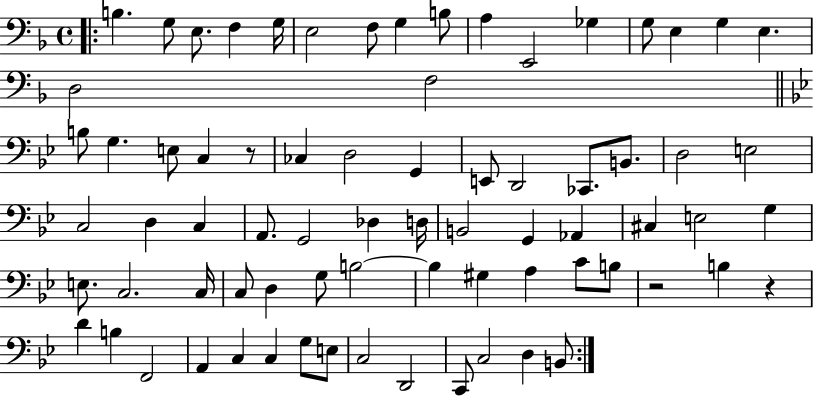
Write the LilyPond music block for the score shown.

{
  \clef bass
  \time 4/4
  \defaultTimeSignature
  \key f \major
  \repeat volta 2 { \bar ".|:" b4. g8 e8. f4 g16 | e2 f8 g4 b8 | a4 e,2 ges4 | g8 e4 g4 e4. | \break d2 f2 | \bar "||" \break \key g \minor b8 g4. e8 c4 r8 | ces4 d2 g,4 | e,8 d,2 ces,8. b,8. | d2 e2 | \break c2 d4 c4 | a,8. g,2 des4 d16 | b,2 g,4 aes,4 | cis4 e2 g4 | \break e8. c2. c16 | c8 d4 g8 b2~ | b4 gis4 a4 c'8 b8 | r2 b4 r4 | \break d'4 b4 f,2 | a,4 c4 c4 g8 e8 | c2 d,2 | c,8 c2 d4 b,8 | \break }
}